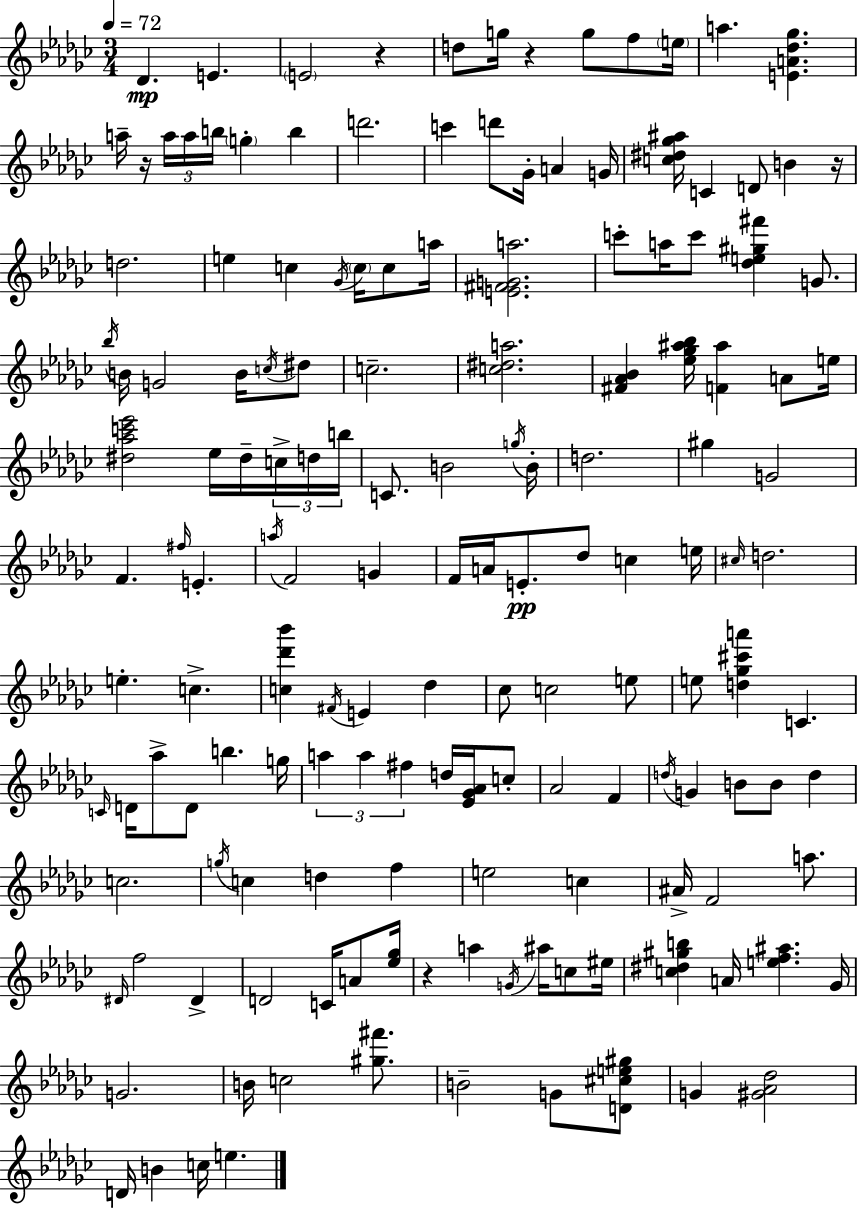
Db4/q. E4/q. E4/h R/q D5/e G5/s R/q G5/e F5/e E5/s A5/q. [E4,A4,Db5,Gb5]/q. A5/s R/s 3(A5/s A5/s B5/s) G5/q B5/q D6/h. C6/q D6/e Gb4/s A4/q G4/s [C5,D#5,Gb5,A#5]/s C4/q D4/e B4/q R/s D5/h. E5/q C5/q {Gb4/s} C5/s C5/e A5/s [E4,F#4,G4,A5]/h. C6/e A5/s C6/e [Db5,E5,G#5,F#6]/q G4/e. {Bb5/s} B4/s G4/h B4/s {C5/s} D#5/e C5/h. [C5,D#5,A5]/h. [F#4,Ab4,Bb4]/q [Eb5,Gb5,A#5,Bb5]/s [F4,A#5]/q A4/e E5/s [D#5,Ab5,C6,Eb6]/h Eb5/s D#5/s 3(C5/s D5/s B5/s) C4/e. B4/h {G5/s} B4/s D5/h. G#5/q G4/h F4/q. {F#5/s} E4/q. {A5/s} F4/h G4/q F4/s A4/s E4/e. Db5/e C5/q E5/s {C#5/s} D5/h. E5/q. C5/q. [C5,Db6,Bb6]/q {F#4/s} E4/q Db5/q Cb5/e C5/h E5/e E5/e [D5,Gb5,C#6,A6]/q C4/q. {C4/s} D4/s Ab5/e D4/e B5/q. G5/s 3(A5/q A5/q F#5/q) D5/s [Eb4,Gb4,Ab4]/s C5/e Ab4/h F4/q {D5/s} G4/q B4/e B4/e D5/q C5/h. {G5/s} C5/q D5/q F5/q E5/h C5/q A#4/s F4/h A5/e. {D#4/s} F5/h D#4/q D4/h C4/s A4/e [Eb5,Gb5]/s R/q A5/q {G4/s} A#5/s C5/e E#5/s [C5,D#5,G#5,B5]/q A4/s [E5,F5,A#5]/q. Gb4/s G4/h. B4/s C5/h [G#5,F#6]/e. B4/h G4/e [D4,C#5,E5,G#5]/e G4/q [G#4,Ab4,Db5]/h D4/s B4/q C5/s E5/q.